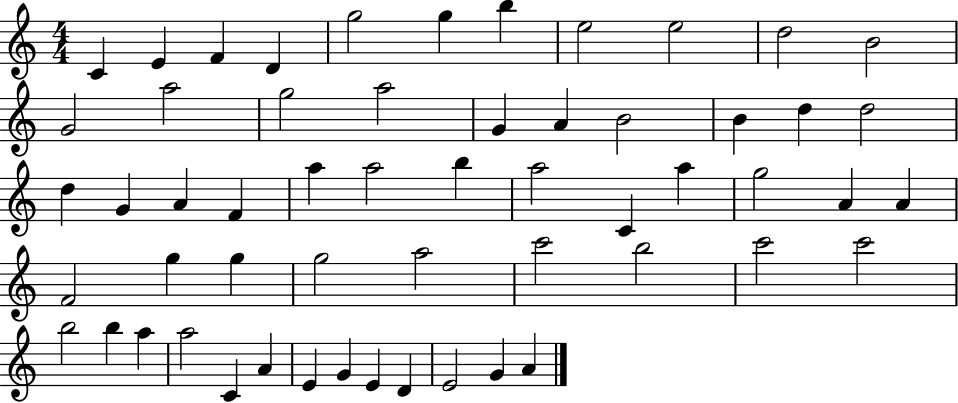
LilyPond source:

{
  \clef treble
  \numericTimeSignature
  \time 4/4
  \key c \major
  c'4 e'4 f'4 d'4 | g''2 g''4 b''4 | e''2 e''2 | d''2 b'2 | \break g'2 a''2 | g''2 a''2 | g'4 a'4 b'2 | b'4 d''4 d''2 | \break d''4 g'4 a'4 f'4 | a''4 a''2 b''4 | a''2 c'4 a''4 | g''2 a'4 a'4 | \break f'2 g''4 g''4 | g''2 a''2 | c'''2 b''2 | c'''2 c'''2 | \break b''2 b''4 a''4 | a''2 c'4 a'4 | e'4 g'4 e'4 d'4 | e'2 g'4 a'4 | \break \bar "|."
}